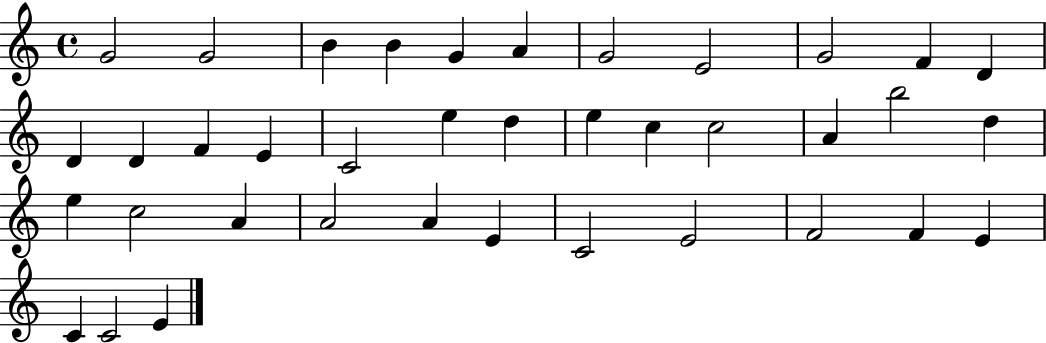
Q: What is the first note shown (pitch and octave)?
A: G4